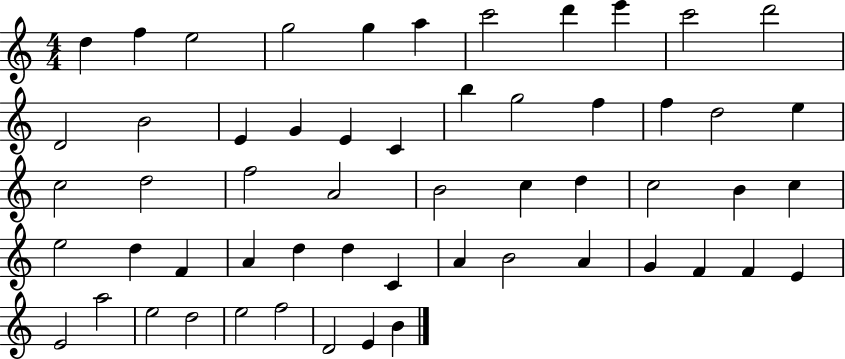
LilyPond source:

{
  \clef treble
  \numericTimeSignature
  \time 4/4
  \key c \major
  d''4 f''4 e''2 | g''2 g''4 a''4 | c'''2 d'''4 e'''4 | c'''2 d'''2 | \break d'2 b'2 | e'4 g'4 e'4 c'4 | b''4 g''2 f''4 | f''4 d''2 e''4 | \break c''2 d''2 | f''2 a'2 | b'2 c''4 d''4 | c''2 b'4 c''4 | \break e''2 d''4 f'4 | a'4 d''4 d''4 c'4 | a'4 b'2 a'4 | g'4 f'4 f'4 e'4 | \break e'2 a''2 | e''2 d''2 | e''2 f''2 | d'2 e'4 b'4 | \break \bar "|."
}